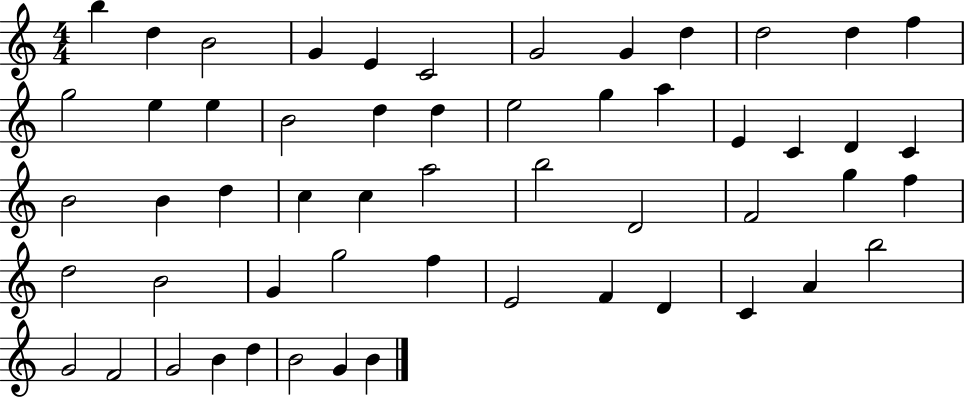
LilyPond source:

{
  \clef treble
  \numericTimeSignature
  \time 4/4
  \key c \major
  b''4 d''4 b'2 | g'4 e'4 c'2 | g'2 g'4 d''4 | d''2 d''4 f''4 | \break g''2 e''4 e''4 | b'2 d''4 d''4 | e''2 g''4 a''4 | e'4 c'4 d'4 c'4 | \break b'2 b'4 d''4 | c''4 c''4 a''2 | b''2 d'2 | f'2 g''4 f''4 | \break d''2 b'2 | g'4 g''2 f''4 | e'2 f'4 d'4 | c'4 a'4 b''2 | \break g'2 f'2 | g'2 b'4 d''4 | b'2 g'4 b'4 | \bar "|."
}